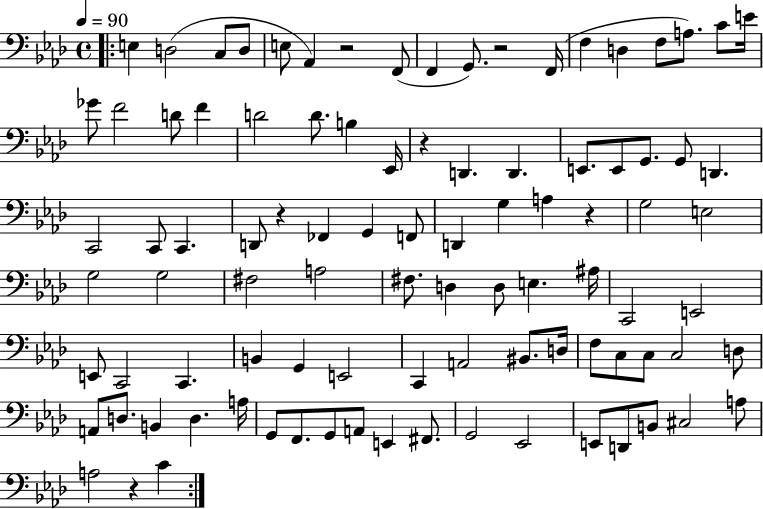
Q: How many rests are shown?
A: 6